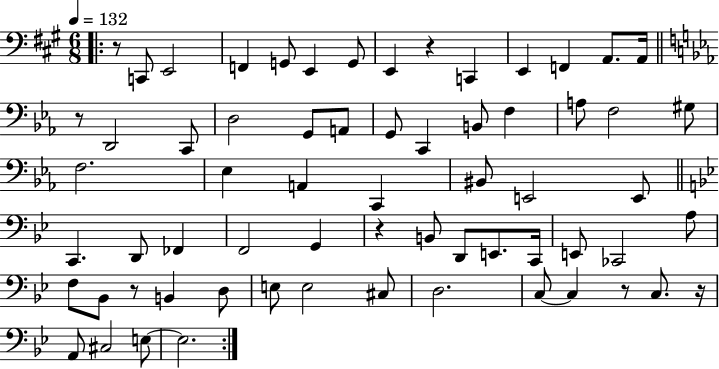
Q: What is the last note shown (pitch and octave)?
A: E3